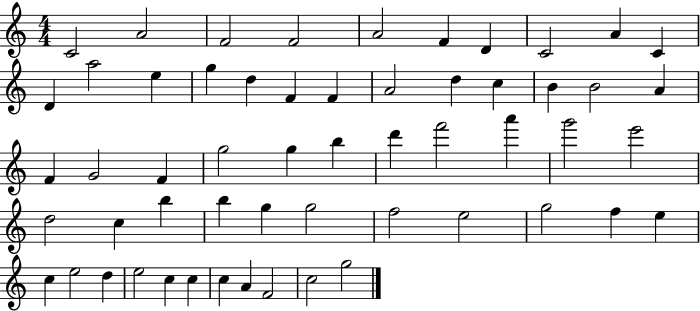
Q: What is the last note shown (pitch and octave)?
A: G5